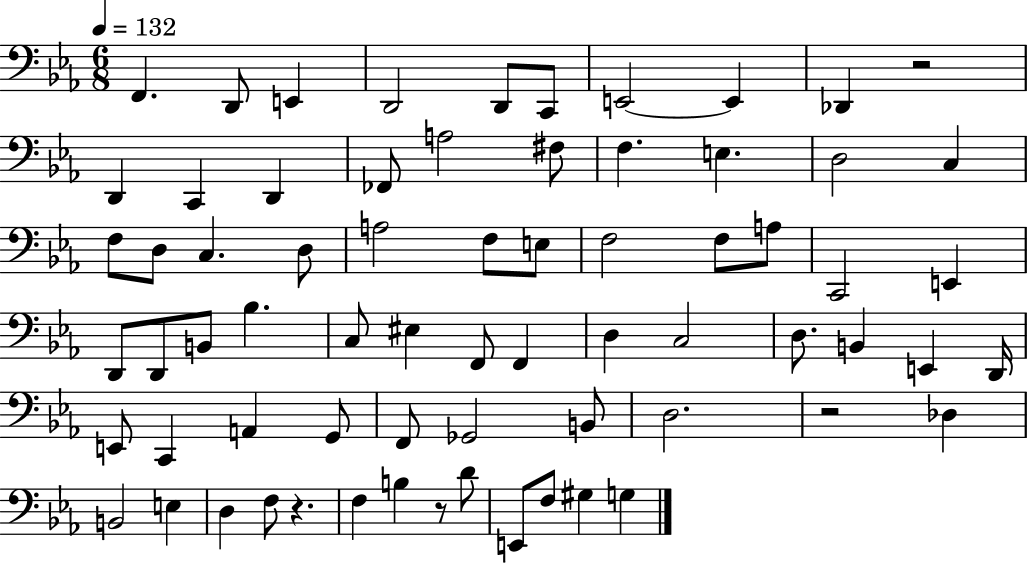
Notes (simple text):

F2/q. D2/e E2/q D2/h D2/e C2/e E2/h E2/q Db2/q R/h D2/q C2/q D2/q Fb2/e A3/h F#3/e F3/q. E3/q. D3/h C3/q F3/e D3/e C3/q. D3/e A3/h F3/e E3/e F3/h F3/e A3/e C2/h E2/q D2/e D2/e B2/e Bb3/q. C3/e E#3/q F2/e F2/q D3/q C3/h D3/e. B2/q E2/q D2/s E2/e C2/q A2/q G2/e F2/e Gb2/h B2/e D3/h. R/h Db3/q B2/h E3/q D3/q F3/e R/q. F3/q B3/q R/e D4/e E2/e F3/e G#3/q G3/q